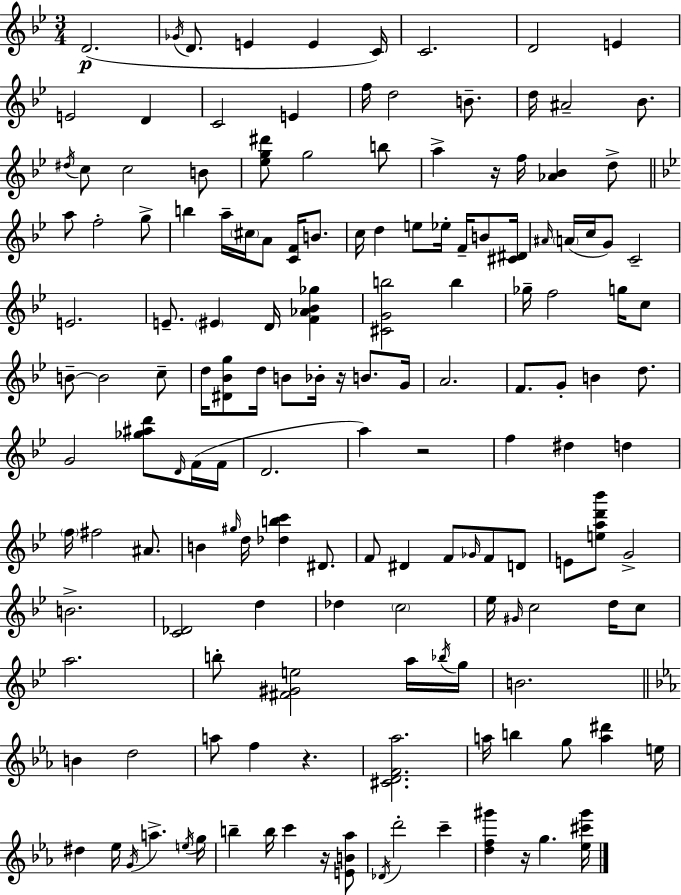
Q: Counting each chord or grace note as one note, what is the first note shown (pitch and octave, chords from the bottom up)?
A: D4